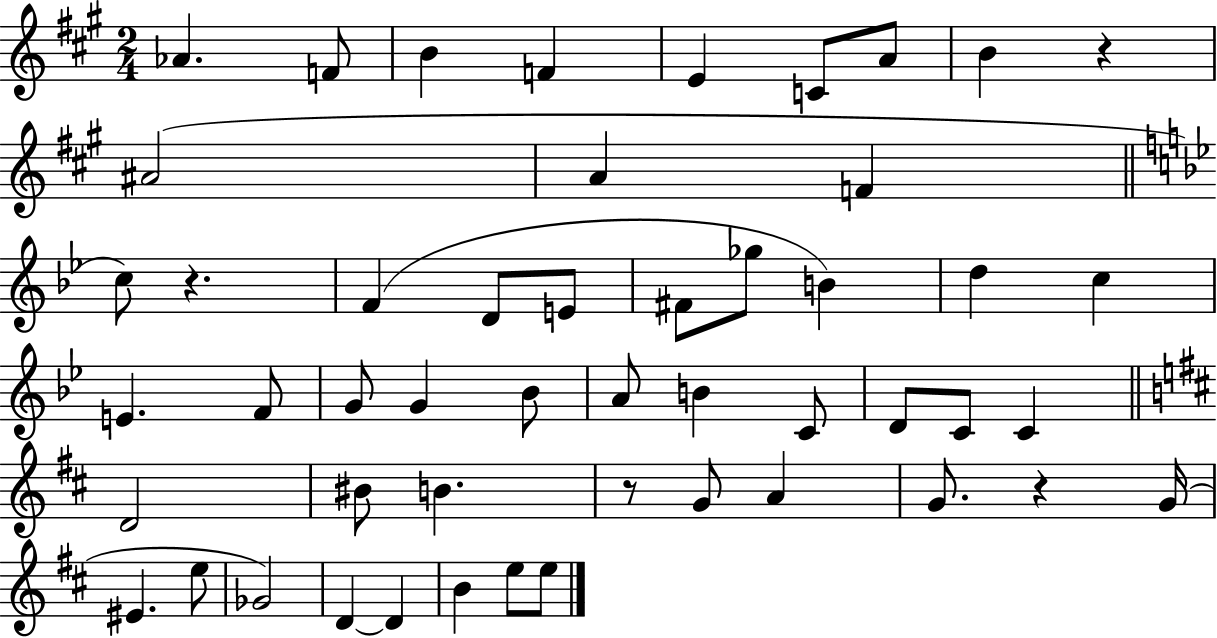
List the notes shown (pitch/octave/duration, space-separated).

Ab4/q. F4/e B4/q F4/q E4/q C4/e A4/e B4/q R/q A#4/h A4/q F4/q C5/e R/q. F4/q D4/e E4/e F#4/e Gb5/e B4/q D5/q C5/q E4/q. F4/e G4/e G4/q Bb4/e A4/e B4/q C4/e D4/e C4/e C4/q D4/h B#4/e B4/q. R/e G4/e A4/q G4/e. R/q G4/s E#4/q. E5/e Gb4/h D4/q D4/q B4/q E5/e E5/e